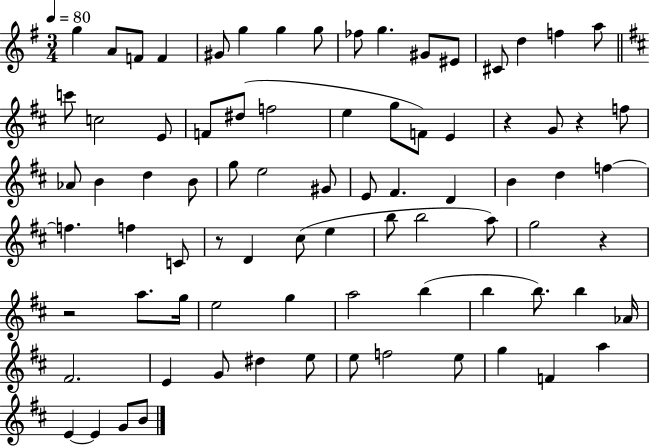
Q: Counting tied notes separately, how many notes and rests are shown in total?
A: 81